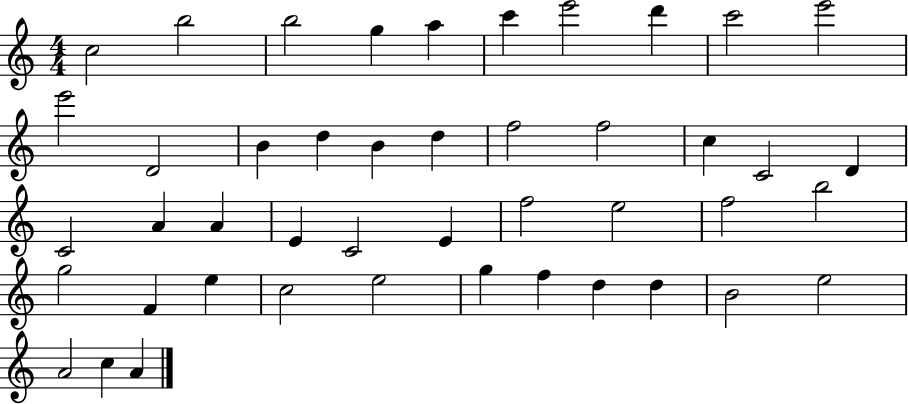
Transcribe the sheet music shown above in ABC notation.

X:1
T:
M:4/4
L:1/8
K:C
c4 b4 | b4 g2 a2 | c'2 e'4 d'2 | c'4 e'4 |
e'4 D4 | B2 d2 B2 d2 | f4 f4 | c2 C4 D2 |
C4 A2 A2 | E2 C4 E2 | f4 e4 | f4 b4 |
g4 F2 e2 | c4 e4 | g2 f2 d2 d2 | B4 e4 |
A4 c2 A2 |]